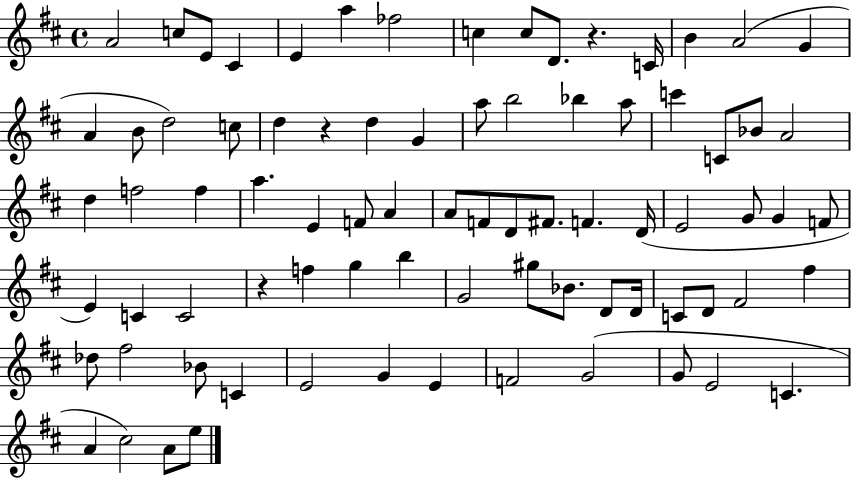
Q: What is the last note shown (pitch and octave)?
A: E5